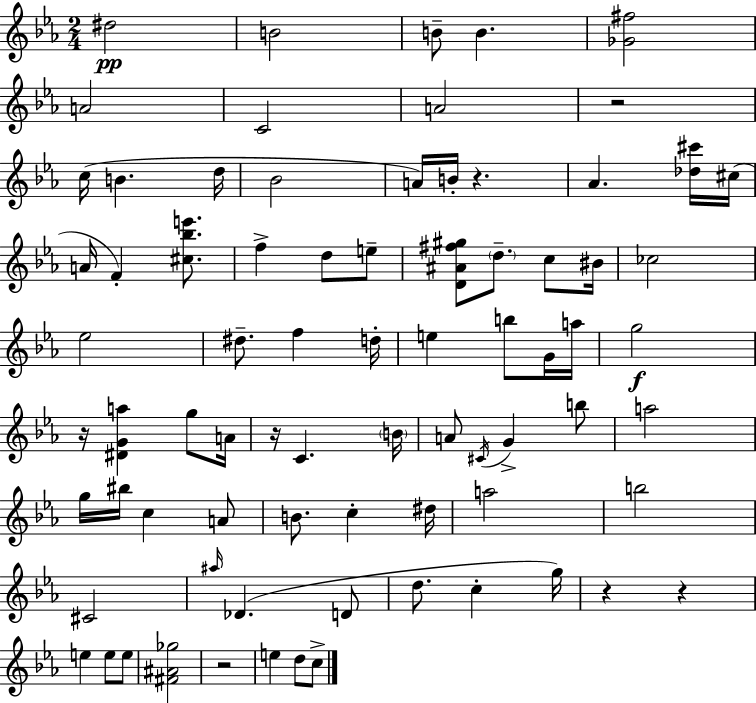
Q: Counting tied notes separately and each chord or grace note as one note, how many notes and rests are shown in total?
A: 77